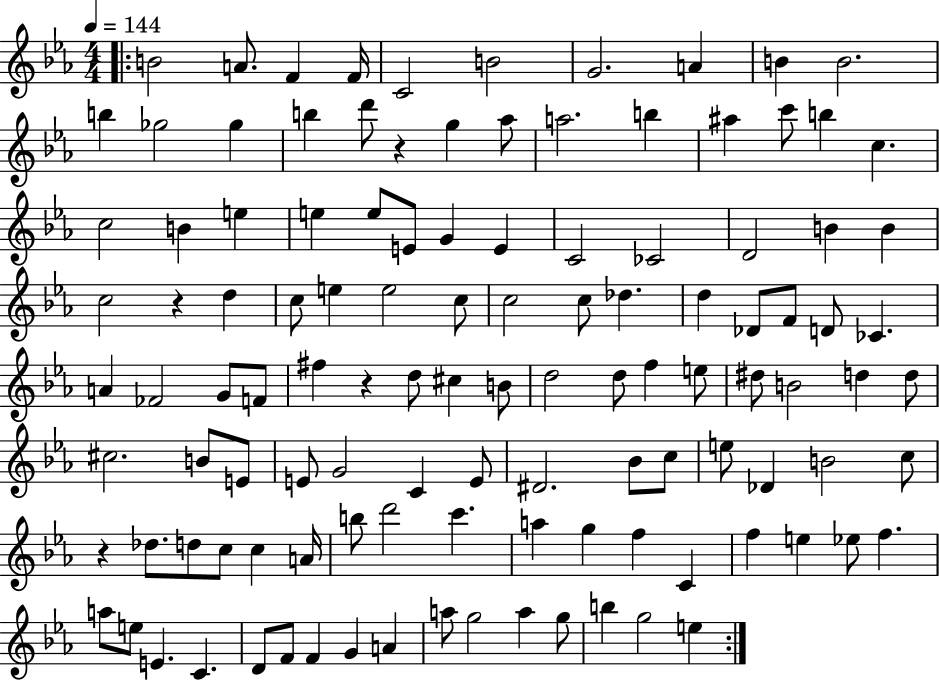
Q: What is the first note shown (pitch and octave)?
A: B4